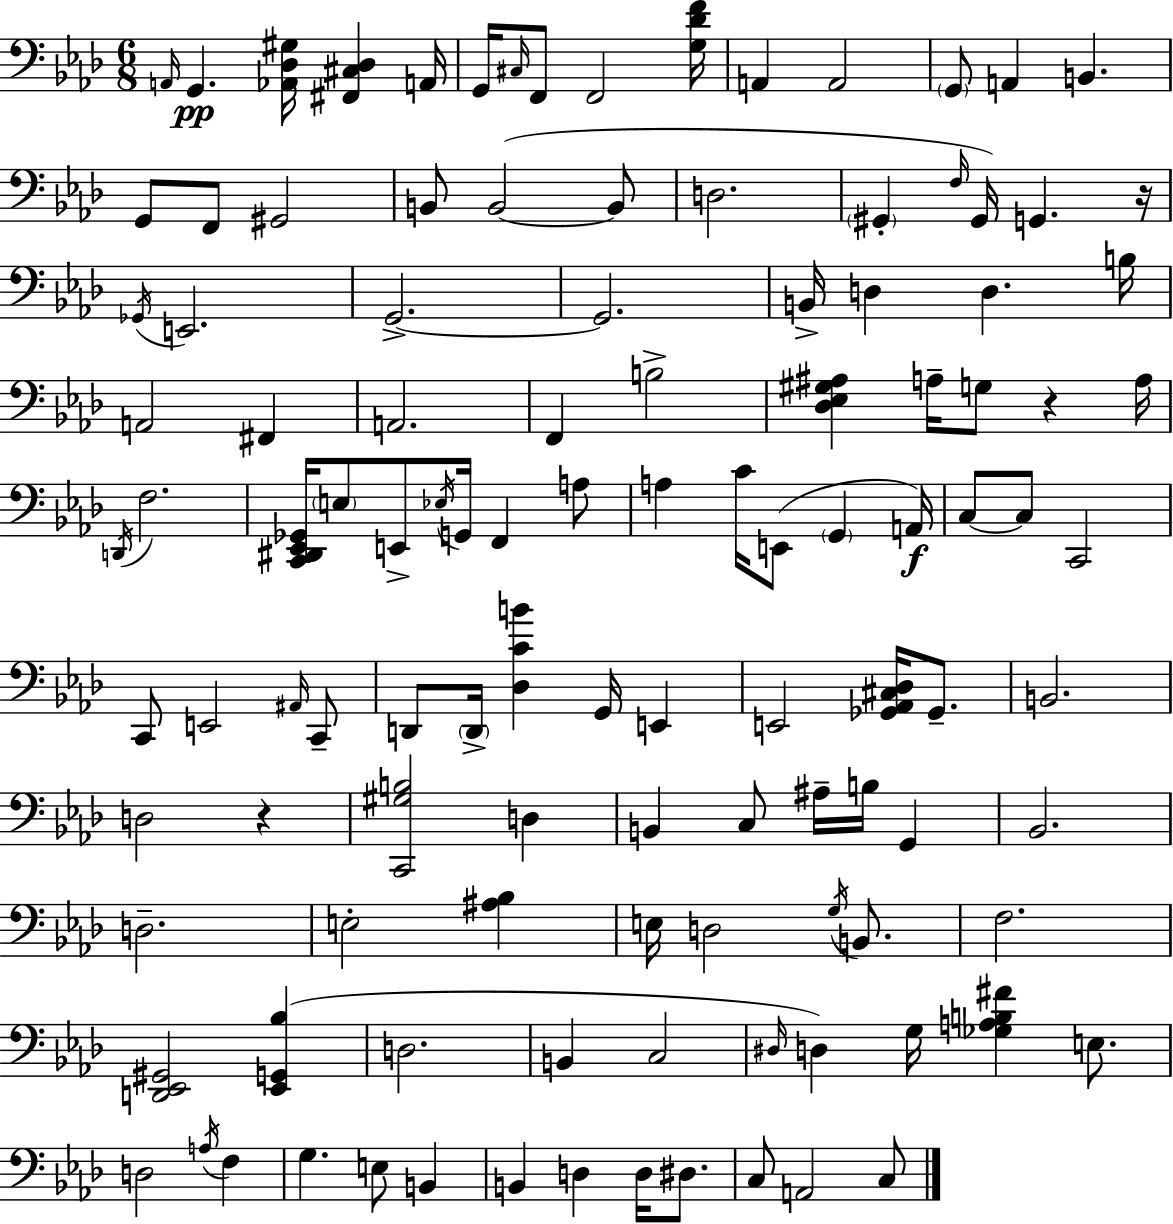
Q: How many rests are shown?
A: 3